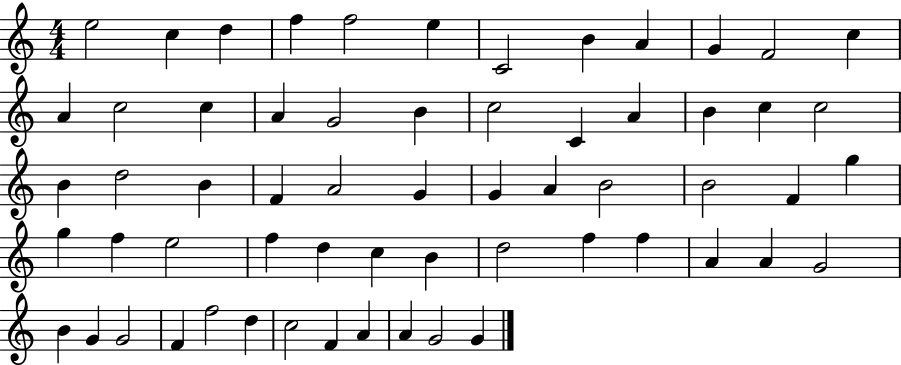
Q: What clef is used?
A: treble